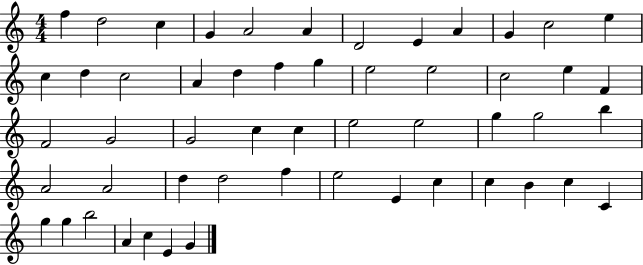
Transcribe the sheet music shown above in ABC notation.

X:1
T:
M:4/4
L:1/8
K:C
f2 d4 c2 | G2 A4 A2 | D4 E2 A2 | G2 c4 e2 |
c2 d2 c4 | A2 d2 f2 g2 | e4 e4 | c4 e2 F2 |
F4 G4 | G4 c2 c2 | e4 e4 | g2 g4 b2 |
A4 A4 | d2 d4 f2 | e4 E2 c2 | c2 B2 c2 C2 |
g2 g2 b4 | A2 c2 E2 G2 |]